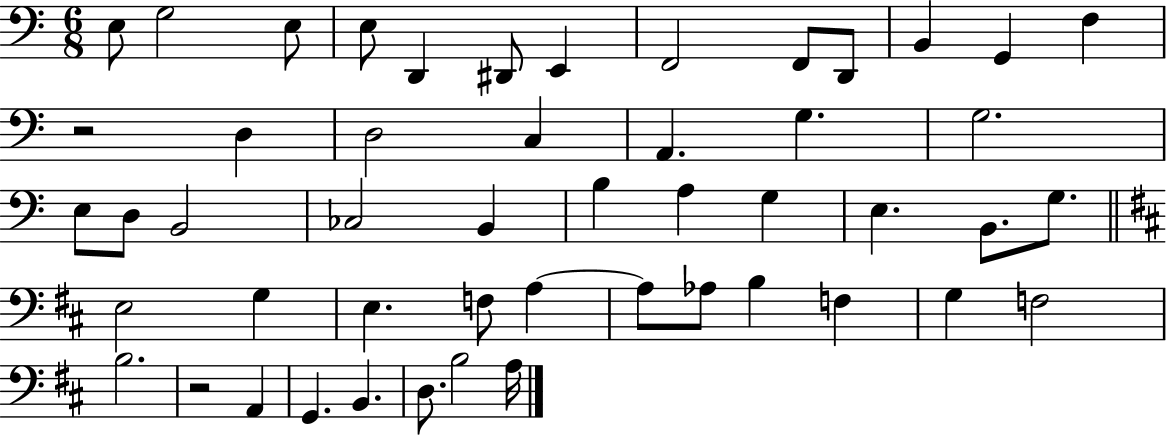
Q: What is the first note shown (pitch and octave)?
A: E3